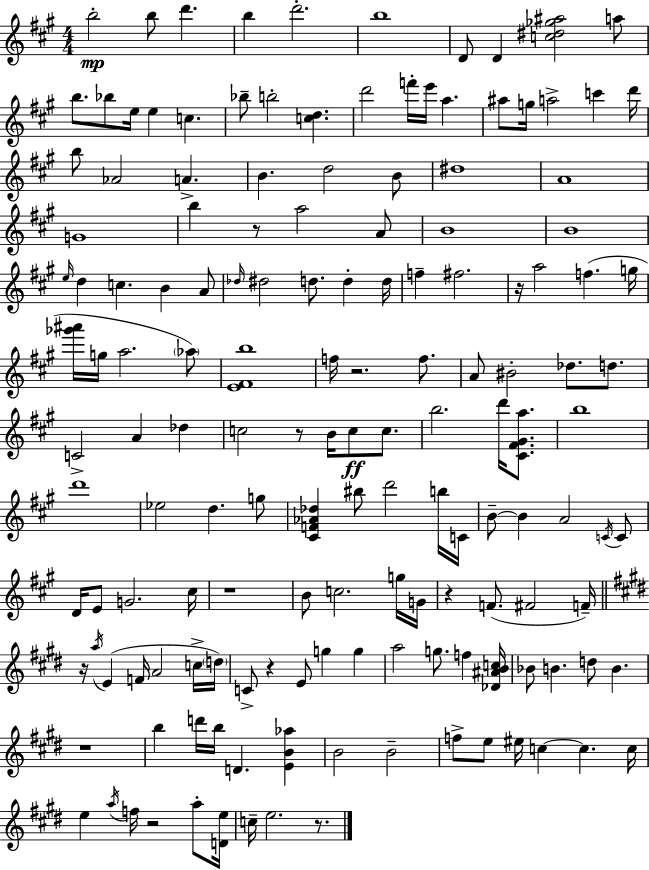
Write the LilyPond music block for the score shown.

{
  \clef treble
  \numericTimeSignature
  \time 4/4
  \key a \major
  b''2-.\mp b''8 d'''4. | b''4 d'''2.-. | b''1 | d'8 d'4 <c'' dis'' ges'' ais''>2 a''8 | \break b''8. bes''8 e''16 e''4 c''4. | bes''8-- b''2-. <c'' d''>4. | d'''2 f'''16-. e'''16 a''4. | ais''8 g''16 a''2-> c'''4 d'''16 | \break b''8 aes'2 a'4.-> | b'4. d''2 b'8 | dis''1 | a'1 | \break g'1 | b''4 r8 a''2 a'8 | b'1 | b'1 | \break \grace { e''16 } d''4 c''4. b'4 a'8 | \grace { des''16 } dis''2 d''8. d''4-. d''16 | f''4-- fis''2. | r16 a''2 f''4.( g''16 | \break <ges''' ais'''>16 g''16 a''2. \parenthesize aes''8) | <e' fis' b''>1 | f''16 r2. f''8. | a'8 bis'2-. des''8. d''8. | \break c'2-> a'4 des''4 | c''2 r8 b'16 c''8\ff c''8. | b''2. d'''16 <cis' fis' gis' a''>8. | b''1 | \break d'''1 | ees''2 d''4. g''8 | <cis' f' aes' des''>4 bis''8 d'''2 b''16 c'16 | b'8--~ b'4 a'2 \acciaccatura { c'16 } c'8 | \break d'16 e'8 g'2. cis''16 | r1 | b'8 c''2. g''16 g'16 | r4 f'8.( fis'2 f'16--) | \break \bar "||" \break \key e \major r16 \acciaccatura { a''16 } e'4( f'16 a'2 c''16-> \parenthesize d''16) | c'8-> r4 e'8 g''4 g''4 | a''2 g''8. f''4 <des' ais' b' c''>16 | bes'8 b'4. d''8 b'4. | \break r1 | b''4 d'''16 b''16 d'4. <e' b' aes''>4 | b'2 b'2-- | f''8-> e''8 eis''16 c''4~ c''4. c''16 | \break e''4 \acciaccatura { a''16 } f''16 r2 a''8-. <d' e''>16 | c''16-- e''2. r8. | \bar "|."
}